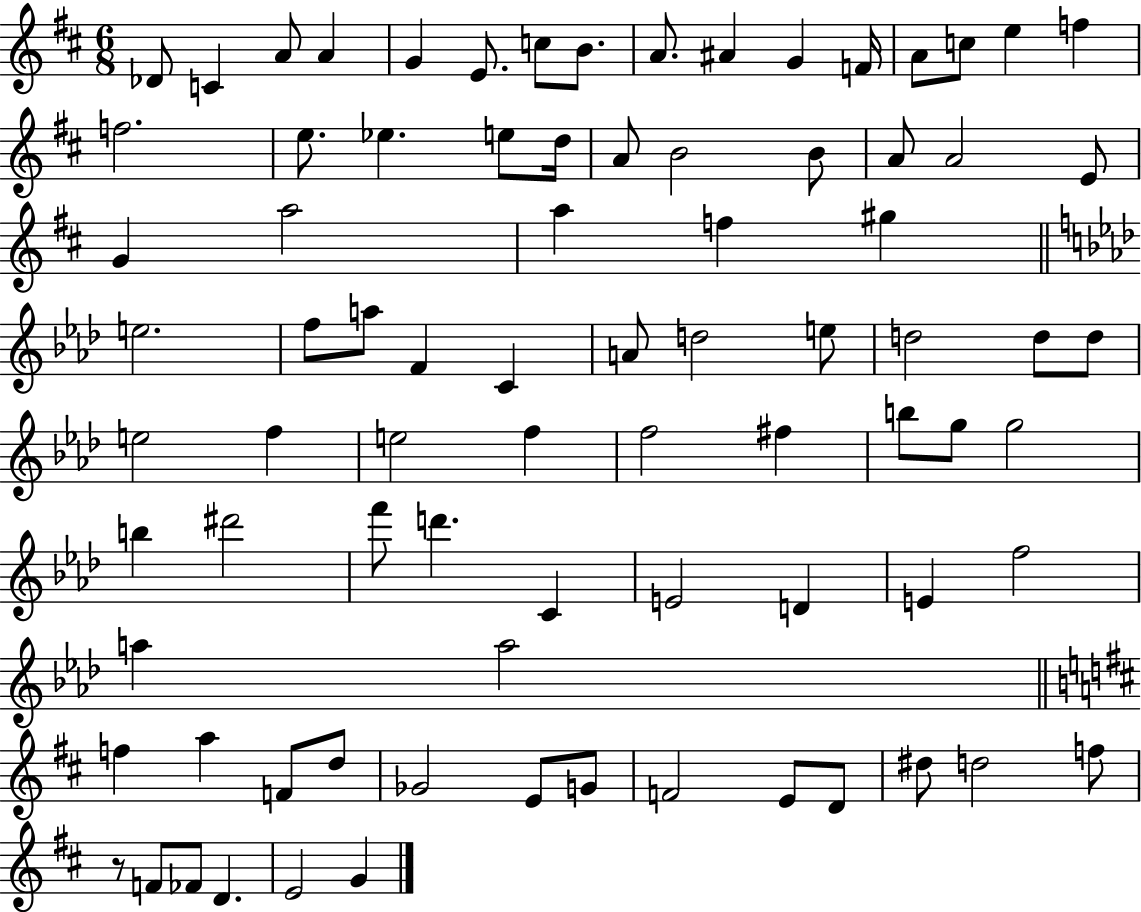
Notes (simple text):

Db4/e C4/q A4/e A4/q G4/q E4/e. C5/e B4/e. A4/e. A#4/q G4/q F4/s A4/e C5/e E5/q F5/q F5/h. E5/e. Eb5/q. E5/e D5/s A4/e B4/h B4/e A4/e A4/h E4/e G4/q A5/h A5/q F5/q G#5/q E5/h. F5/e A5/e F4/q C4/q A4/e D5/h E5/e D5/h D5/e D5/e E5/h F5/q E5/h F5/q F5/h F#5/q B5/e G5/e G5/h B5/q D#6/h F6/e D6/q. C4/q E4/h D4/q E4/q F5/h A5/q A5/h F5/q A5/q F4/e D5/e Gb4/h E4/e G4/e F4/h E4/e D4/e D#5/e D5/h F5/e R/e F4/e Fb4/e D4/q. E4/h G4/q